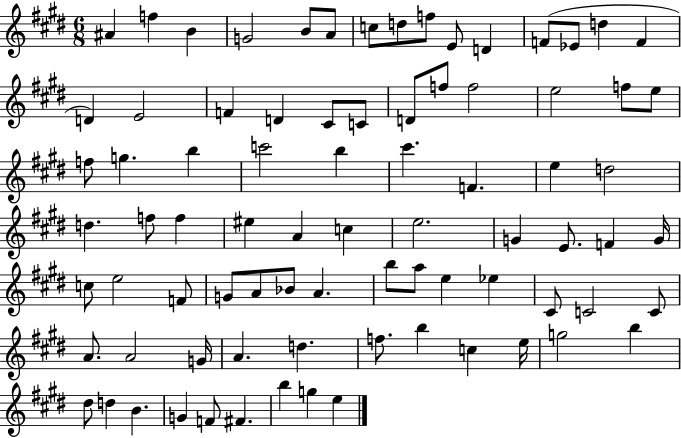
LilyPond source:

{
  \clef treble
  \numericTimeSignature
  \time 6/8
  \key e \major
  ais'4 f''4 b'4 | g'2 b'8 a'8 | c''8 d''8 f''8 e'8 d'4 | f'8( ees'8 d''4 f'4 | \break d'4) e'2 | f'4 d'4 cis'8 c'8 | d'8 f''8 f''2 | e''2 f''8 e''8 | \break f''8 g''4. b''4 | c'''2 b''4 | cis'''4. f'4. | e''4 d''2 | \break d''4. f''8 f''4 | eis''4 a'4 c''4 | e''2. | g'4 e'8. f'4 g'16 | \break c''8 e''2 f'8 | g'8 a'8 bes'8 a'4. | b''8 a''8 e''4 ees''4 | cis'8 c'2 c'8 | \break a'8. a'2 g'16 | a'4. d''4. | f''8. b''4 c''4 e''16 | g''2 b''4 | \break dis''8 d''4 b'4. | g'4 f'8 fis'4. | b''4 g''4 e''4 | \bar "|."
}